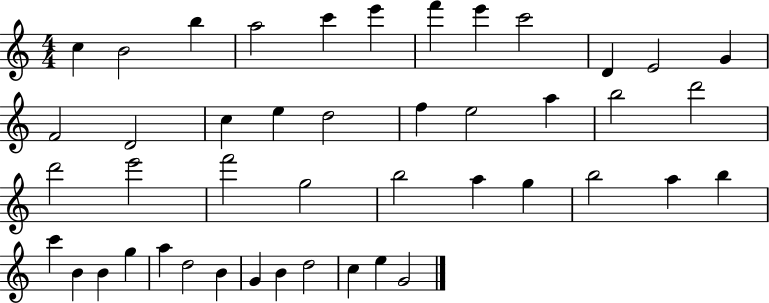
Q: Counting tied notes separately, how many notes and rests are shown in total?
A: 45